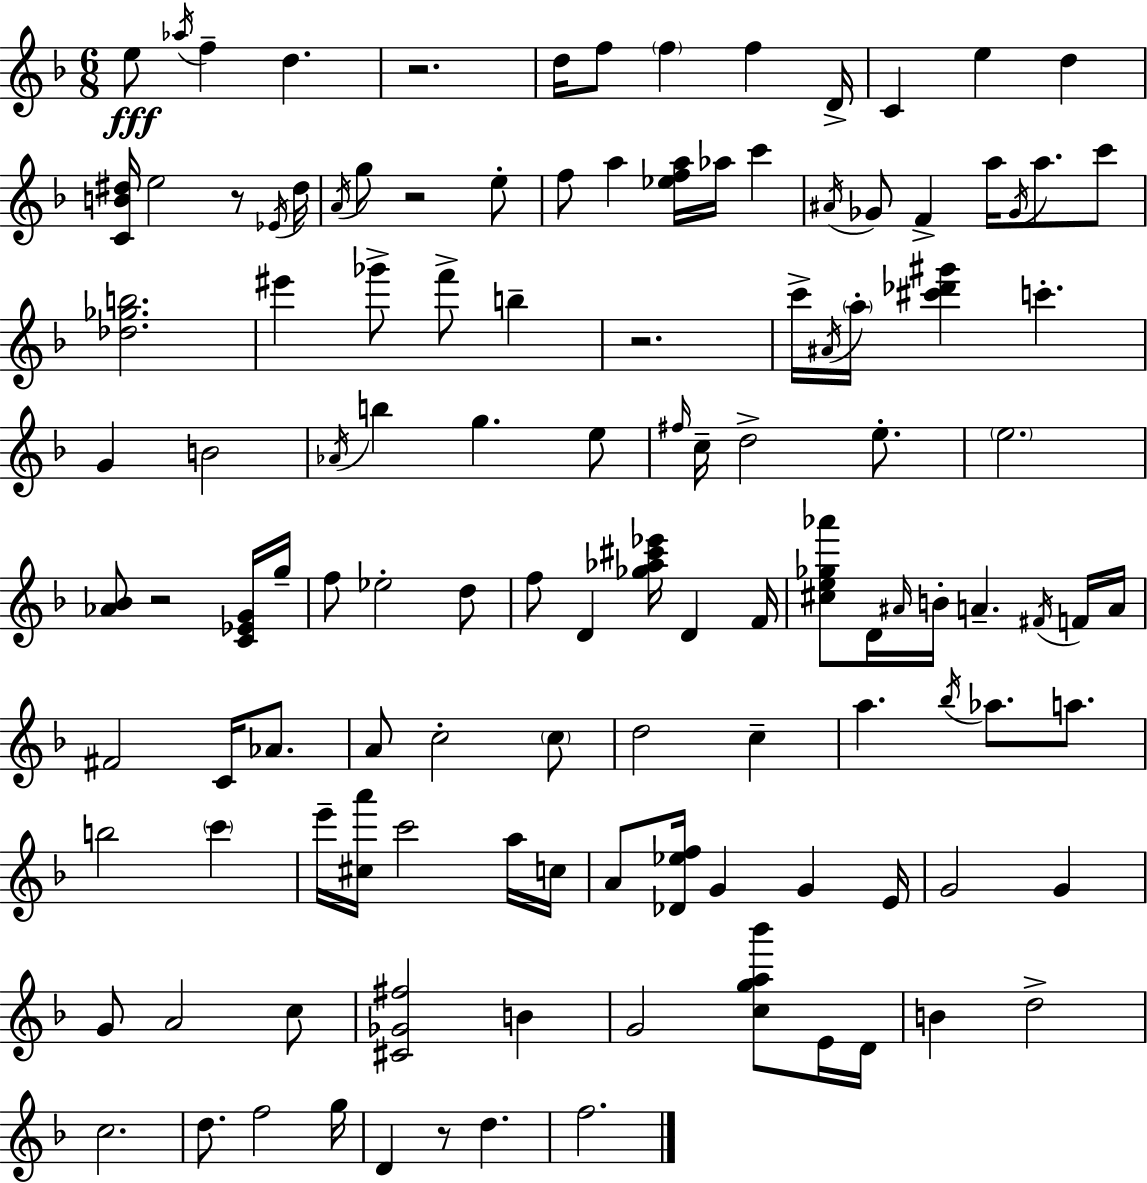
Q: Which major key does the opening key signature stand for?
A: F major